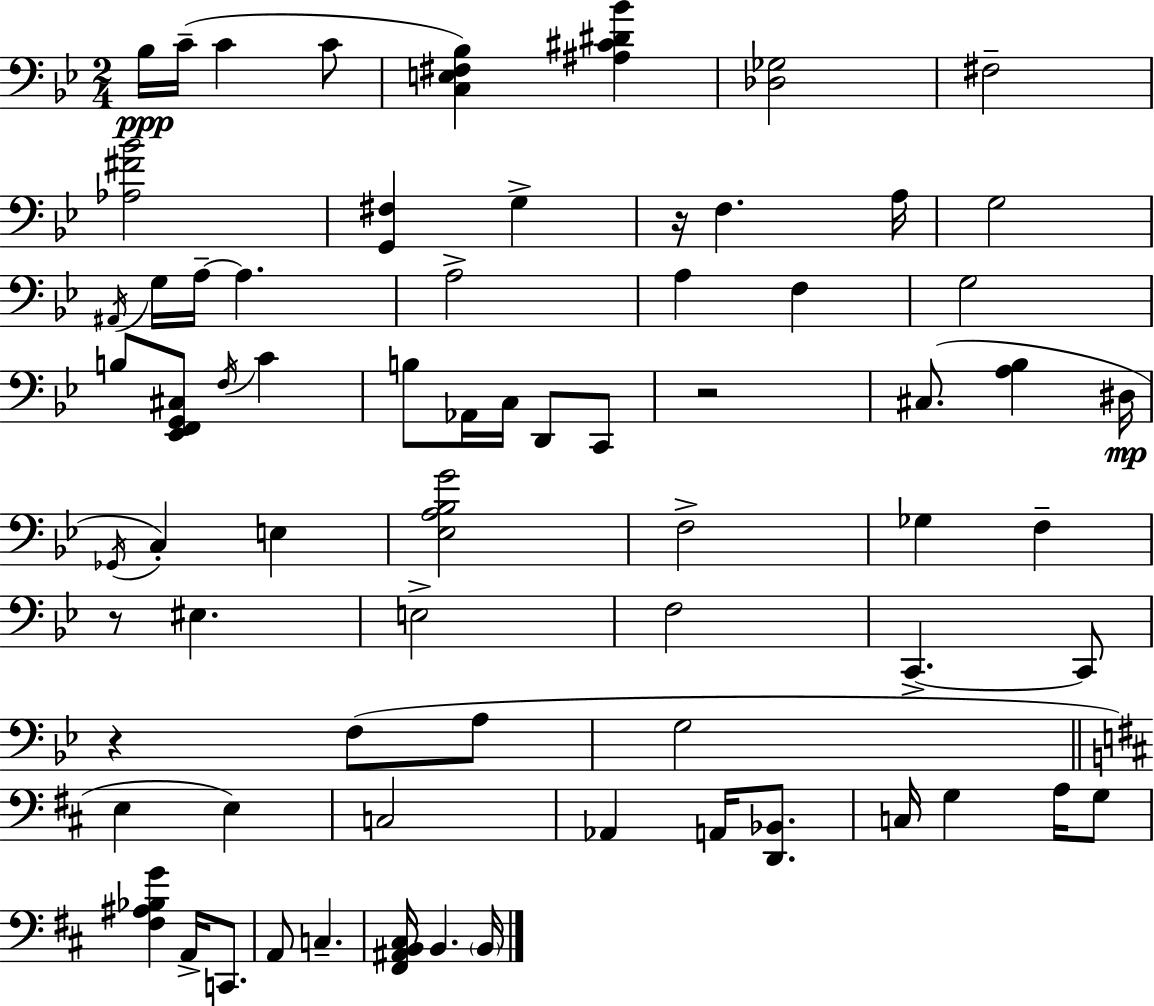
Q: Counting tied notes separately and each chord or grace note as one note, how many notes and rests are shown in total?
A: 71